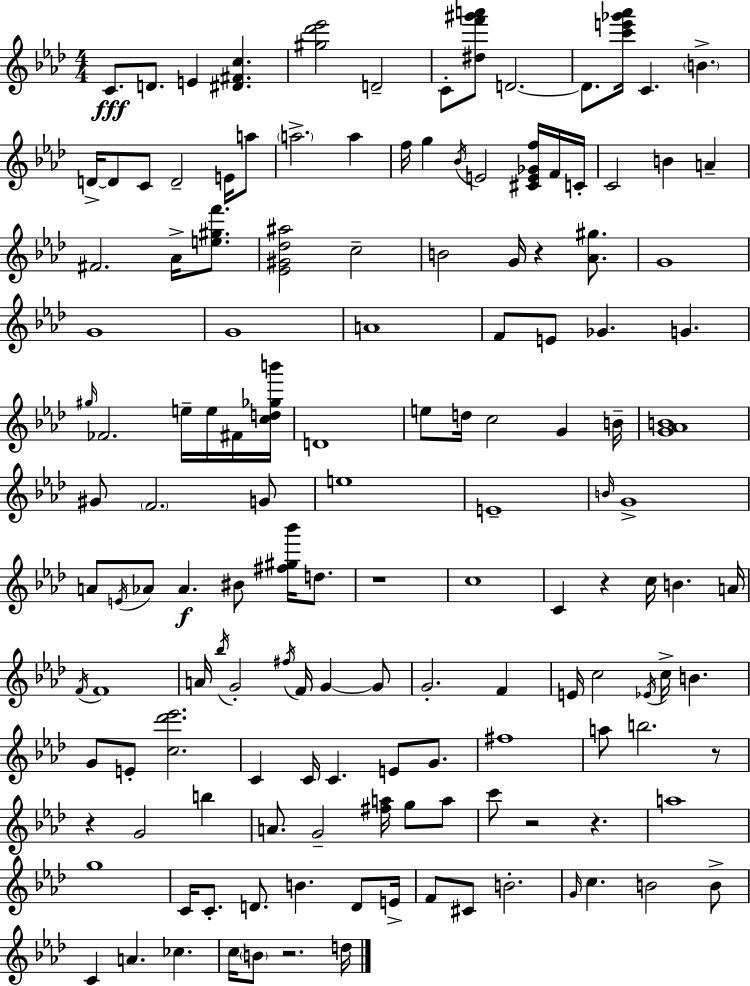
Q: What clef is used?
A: treble